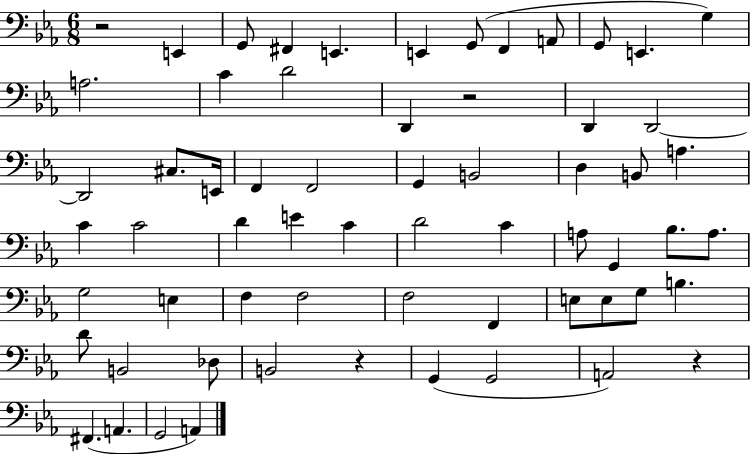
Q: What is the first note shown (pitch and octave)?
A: E2